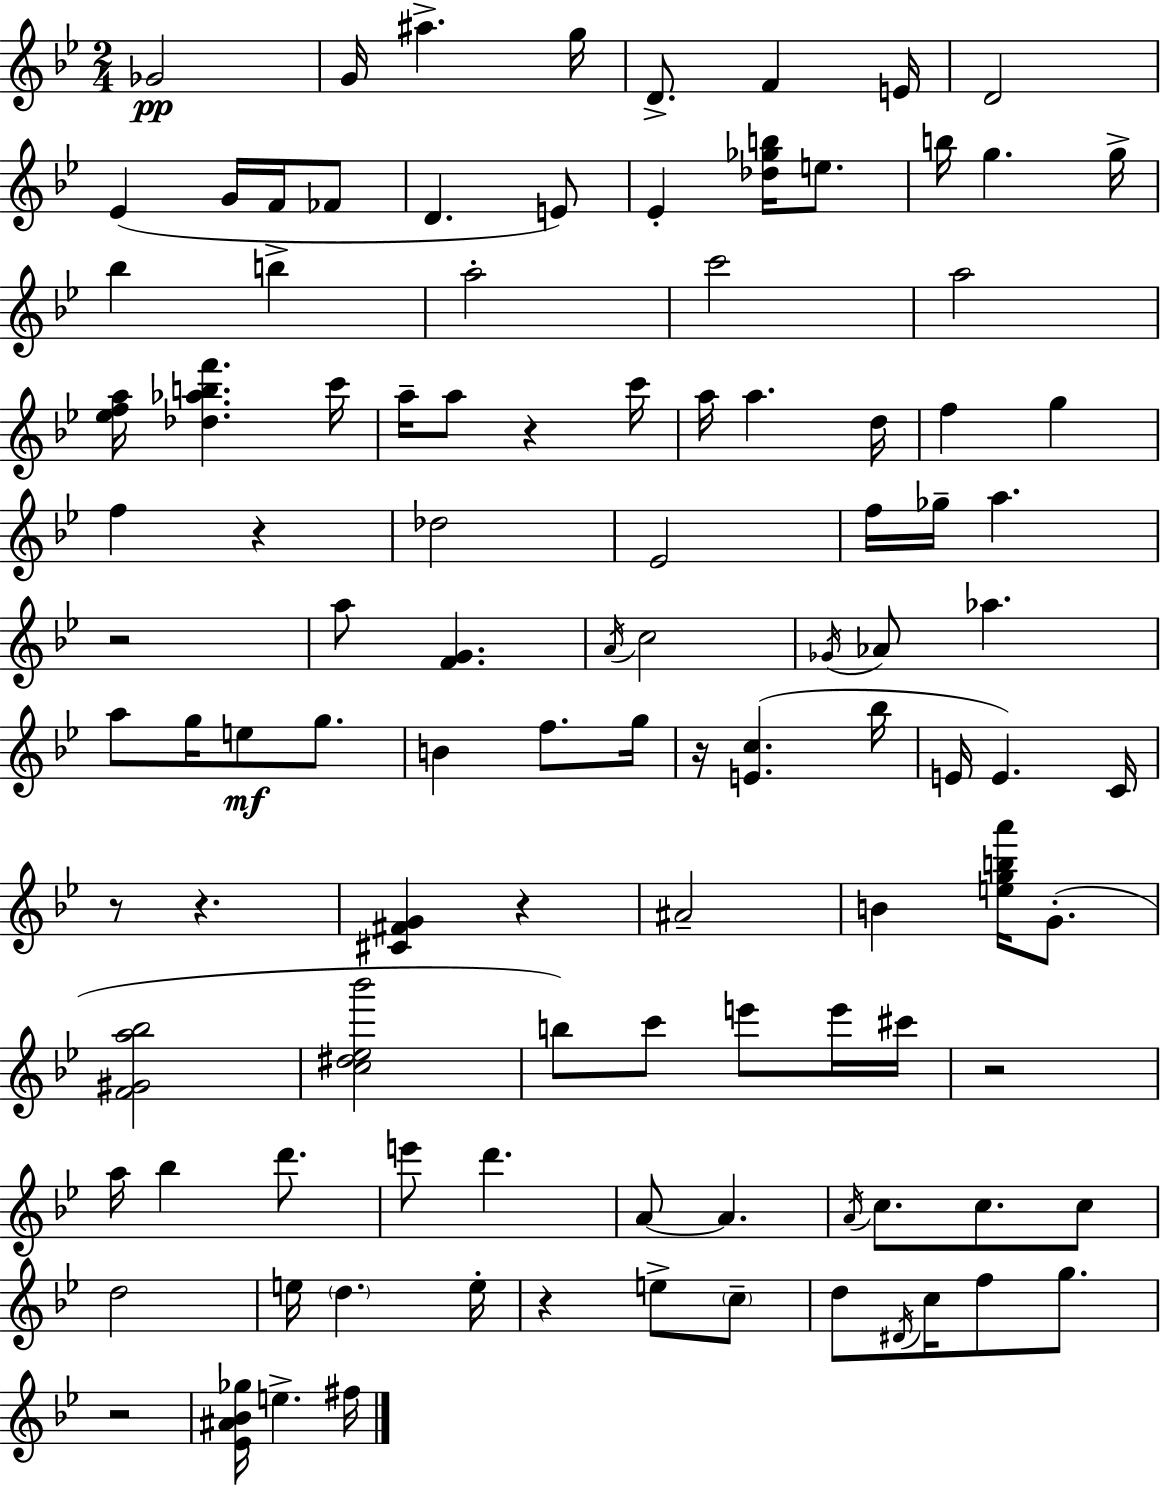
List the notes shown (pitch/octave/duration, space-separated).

Gb4/h G4/s A#5/q. G5/s D4/e. F4/q E4/s D4/h Eb4/q G4/s F4/s Fb4/e D4/q. E4/e Eb4/q [Db5,Gb5,B5]/s E5/e. B5/s G5/q. G5/s Bb5/q B5/q A5/h C6/h A5/h [Eb5,F5,A5]/s [Db5,Ab5,B5,F6]/q. C6/s A5/s A5/e R/q C6/s A5/s A5/q. D5/s F5/q G5/q F5/q R/q Db5/h Eb4/h F5/s Gb5/s A5/q. R/h A5/e [F4,G4]/q. {A4/s} C5/h {Gb4/s} Ab4/e Ab5/q. A5/e G5/s E5/e G5/e. B4/q F5/e. G5/s R/s [E4,C5]/q. Bb5/s E4/s E4/q. C4/s R/e R/q. [C#4,F#4,G4]/q R/q A#4/h B4/q [E5,G5,B5,A6]/s G4/e. [F4,G#4,A5,Bb5]/h [C5,D#5,Eb5,Bb6]/h B5/e C6/e E6/e E6/s C#6/s R/h A5/s Bb5/q D6/e. E6/e D6/q. A4/e A4/q. {A4/s} C5/e. C5/e. C5/e D5/h E5/s D5/q. E5/s R/q E5/e C5/e D5/e {D#4/s} C5/s F5/e G5/e. R/h [Eb4,A#4,Bb4,Gb5]/s E5/q. F#5/s